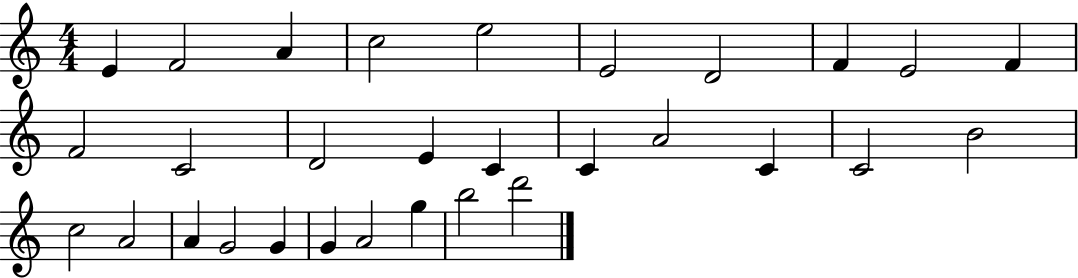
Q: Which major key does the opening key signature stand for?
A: C major